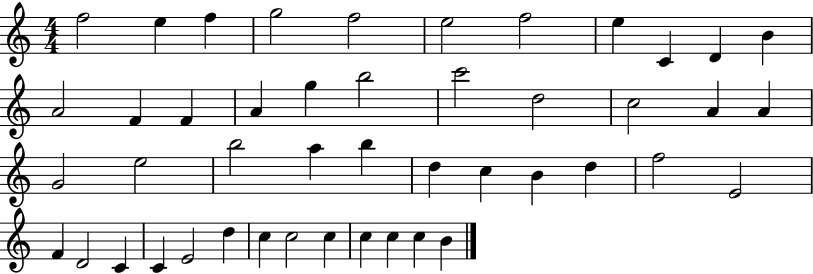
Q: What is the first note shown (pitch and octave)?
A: F5